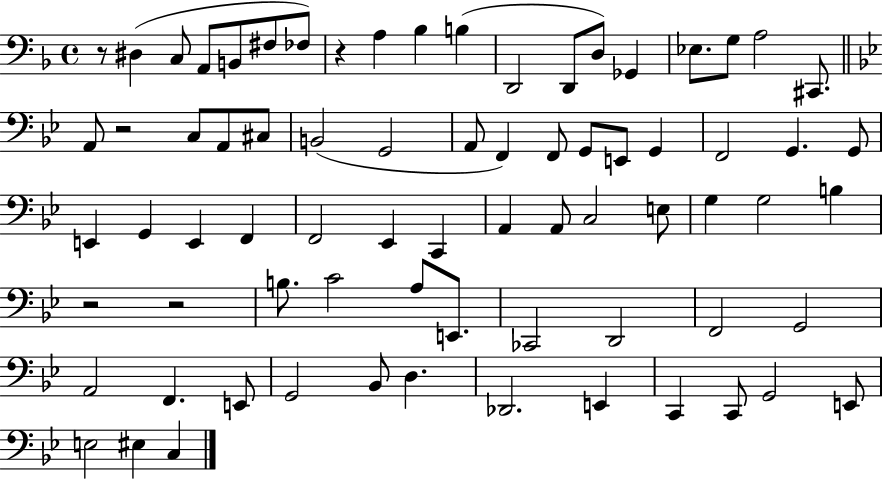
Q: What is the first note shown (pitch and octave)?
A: D#3